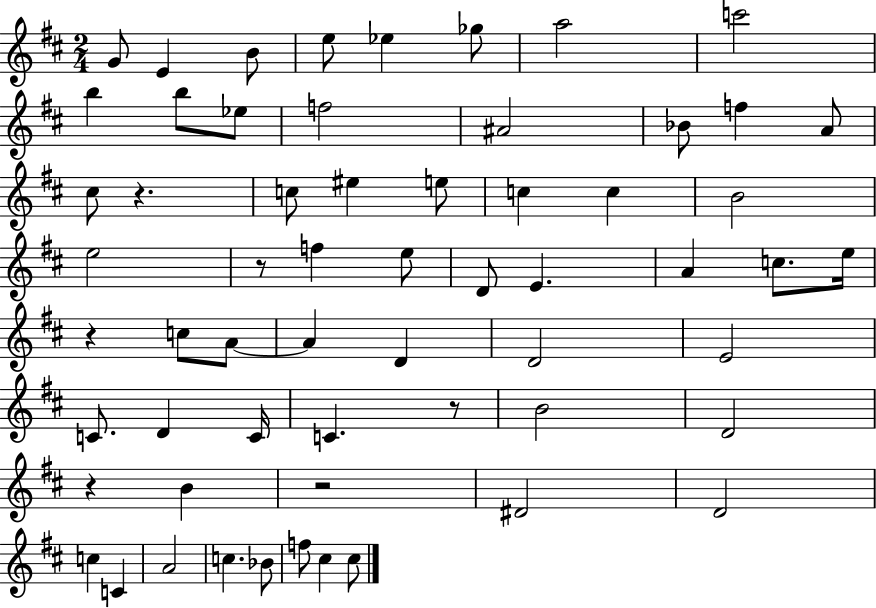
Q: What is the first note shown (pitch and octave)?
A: G4